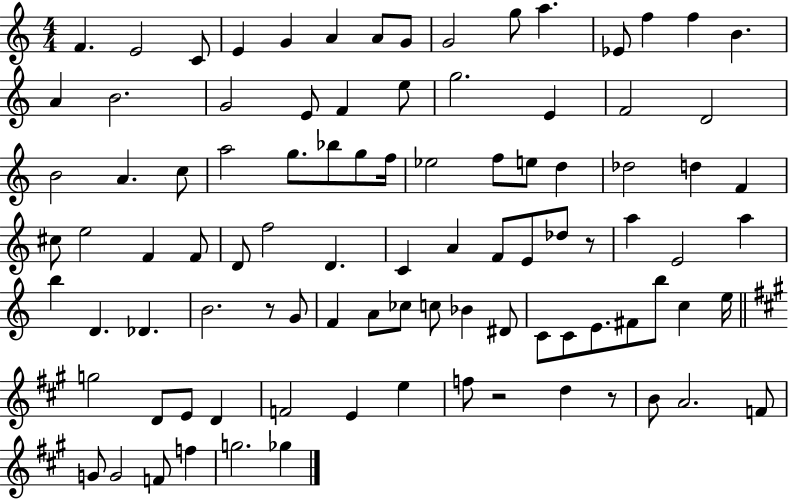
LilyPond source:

{
  \clef treble
  \numericTimeSignature
  \time 4/4
  \key c \major
  f'4. e'2 c'8 | e'4 g'4 a'4 a'8 g'8 | g'2 g''8 a''4. | ees'8 f''4 f''4 b'4. | \break a'4 b'2. | g'2 e'8 f'4 e''8 | g''2. e'4 | f'2 d'2 | \break b'2 a'4. c''8 | a''2 g''8. bes''8 g''8 f''16 | ees''2 f''8 e''8 d''4 | des''2 d''4 f'4 | \break cis''8 e''2 f'4 f'8 | d'8 f''2 d'4. | c'4 a'4 f'8 e'8 des''8 r8 | a''4 e'2 a''4 | \break b''4 d'4. des'4. | b'2. r8 g'8 | f'4 a'8 ces''8 c''8 bes'4 dis'8 | c'8 c'8 e'8. fis'8 b''8 c''4 e''16 | \break \bar "||" \break \key a \major g''2 d'8 e'8 d'4 | f'2 e'4 e''4 | f''8 r2 d''4 r8 | b'8 a'2. f'8 | \break g'8 g'2 f'8 f''4 | g''2. ges''4 | \bar "|."
}